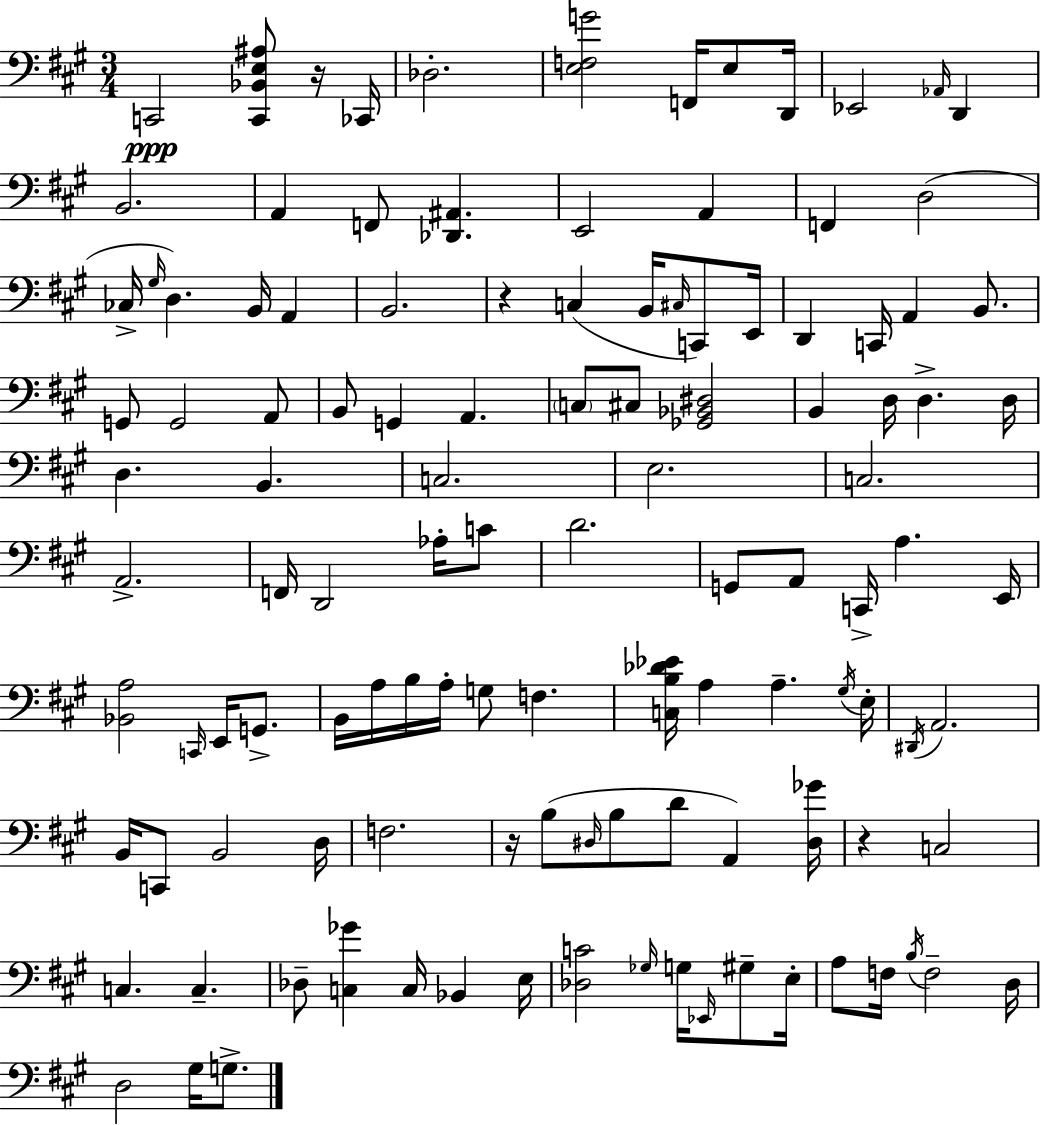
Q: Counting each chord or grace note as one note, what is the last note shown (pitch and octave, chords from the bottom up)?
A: G3